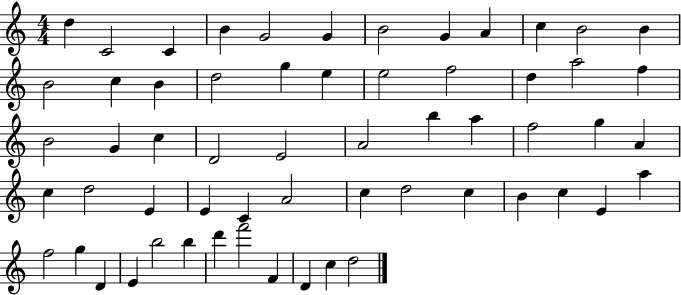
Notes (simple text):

D5/q C4/h C4/q B4/q G4/h G4/q B4/h G4/q A4/q C5/q B4/h B4/q B4/h C5/q B4/q D5/h G5/q E5/q E5/h F5/h D5/q A5/h F5/q B4/h G4/q C5/q D4/h E4/h A4/h B5/q A5/q F5/h G5/q A4/q C5/q D5/h E4/q E4/q C4/q A4/h C5/q D5/h C5/q B4/q C5/q E4/q A5/q F5/h G5/q D4/q E4/q B5/h B5/q D6/q F6/h F4/q D4/q C5/q D5/h